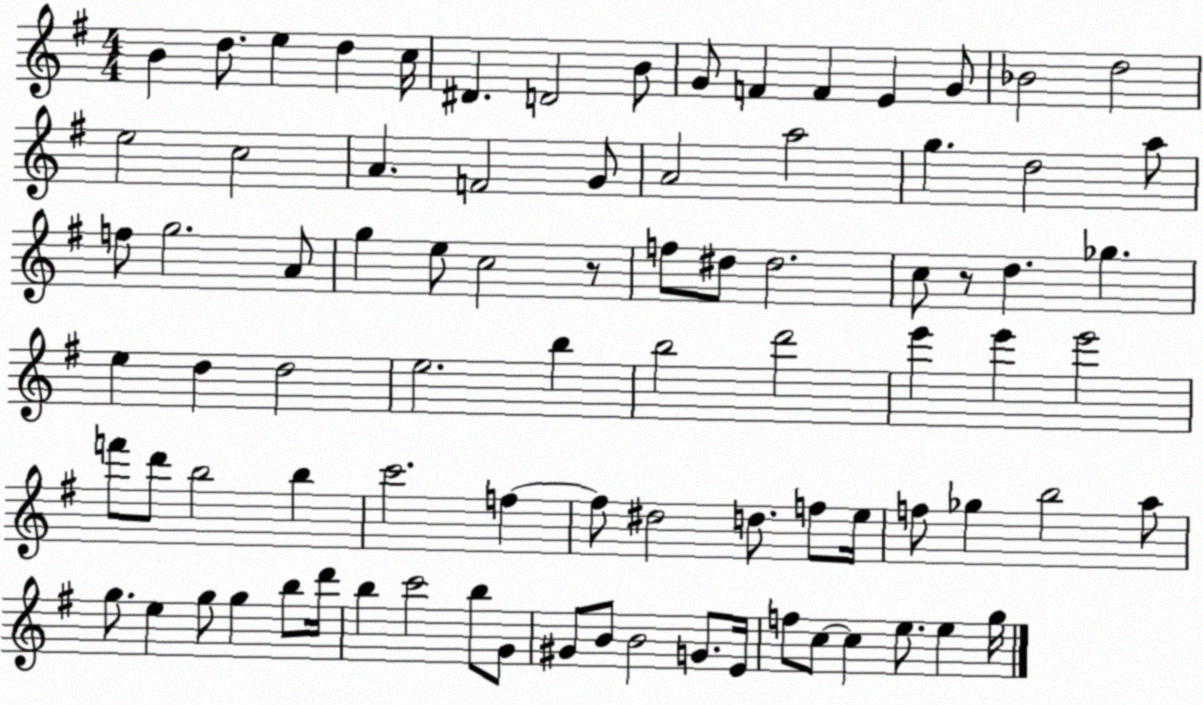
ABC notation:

X:1
T:
M:4/4
L:1/8
K:G
B2 d3/2 e2 d2 c/2 | ^D3 =D4 B | G =F2 =F2 E2 G | _B4 d4 |
e4 c4 | A3 =F4 G | A4 a4 | g3 d4 a |
=f g6 A | g2 e c4 z | =f ^d ^d6 | c z d3 _g3 |
e2 d2 d4 | e6 b2 | b4 d'4 | e'2 e'2 e'4 |
=f' d' b4 b2 | c'6 =f2- | =f ^d4 =d3/2 =f e/2 | =f _g2 b4 a |
g3/2 e2 g g2 b d'/2 | b2 c'4 b G | ^G B B4 =G3/2 E/2 | =f c- c2 e3/2 e2 g/2 |]